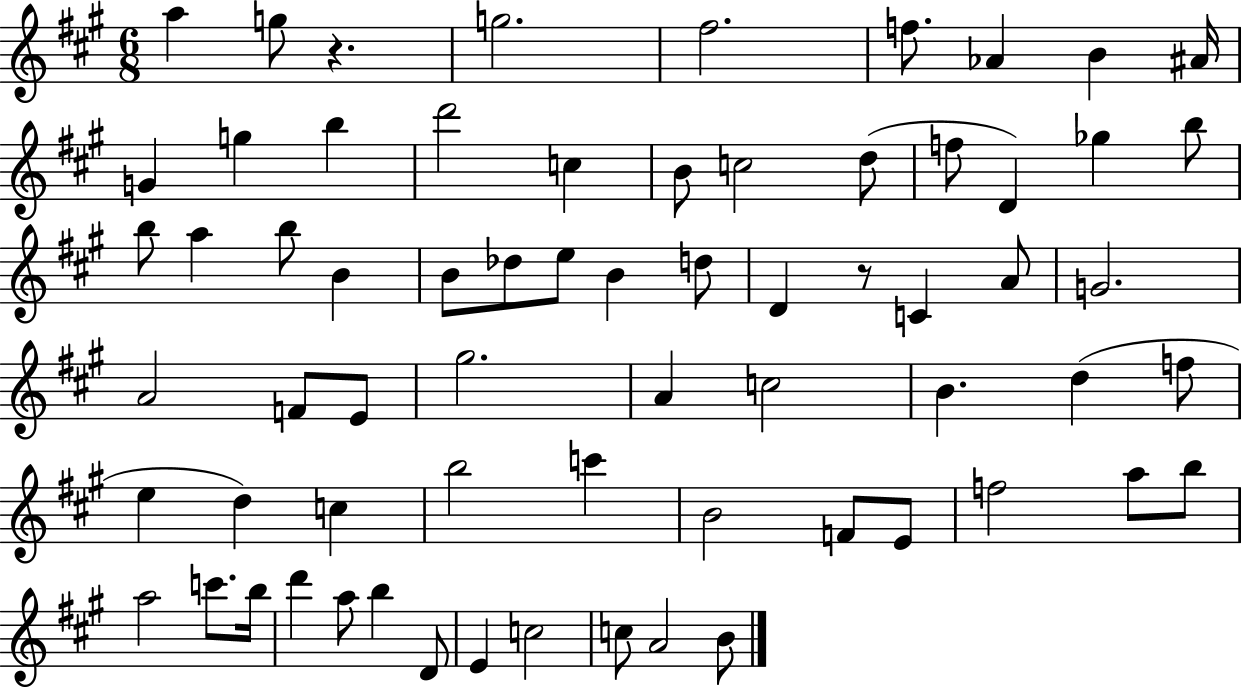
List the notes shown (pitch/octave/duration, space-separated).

A5/q G5/e R/q. G5/h. F#5/h. F5/e. Ab4/q B4/q A#4/s G4/q G5/q B5/q D6/h C5/q B4/e C5/h D5/e F5/e D4/q Gb5/q B5/e B5/e A5/q B5/e B4/q B4/e Db5/e E5/e B4/q D5/e D4/q R/e C4/q A4/e G4/h. A4/h F4/e E4/e G#5/h. A4/q C5/h B4/q. D5/q F5/e E5/q D5/q C5/q B5/h C6/q B4/h F4/e E4/e F5/h A5/e B5/e A5/h C6/e. B5/s D6/q A5/e B5/q D4/e E4/q C5/h C5/e A4/h B4/e